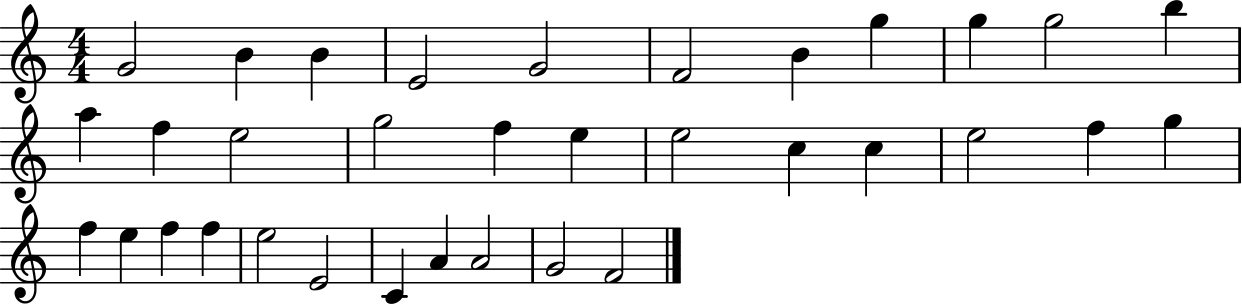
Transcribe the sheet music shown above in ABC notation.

X:1
T:
M:4/4
L:1/8
K:C
G4 B2 B2 | E4 G4 | F4 B2 g2 | g2 g4 b2 |
a2 f2 e4 | g4 f2 e2 | e4 c2 c2 | e4 f2 g2 |
f2 e2 f2 f2 | e4 E4 | C2 A2 A4 | G4 F4 |]